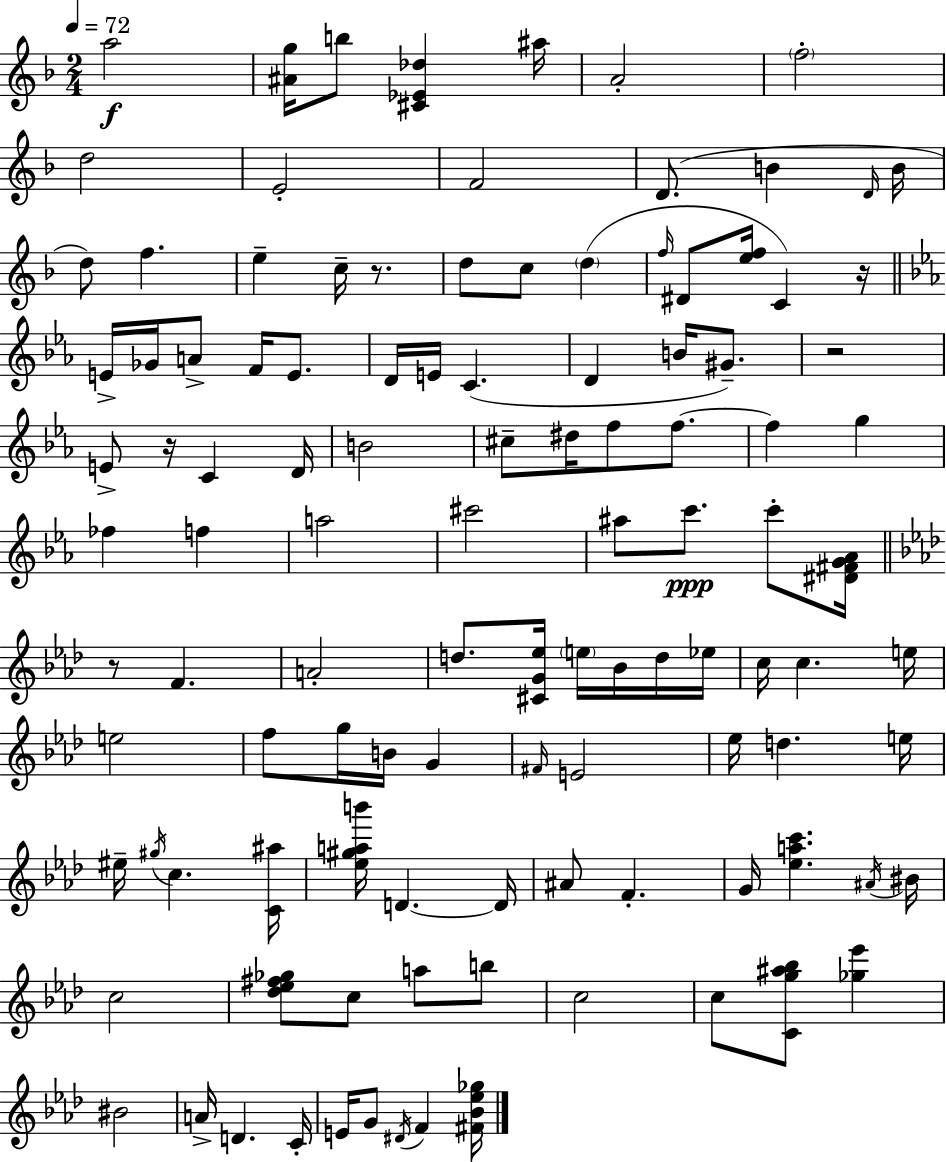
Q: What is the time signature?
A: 2/4